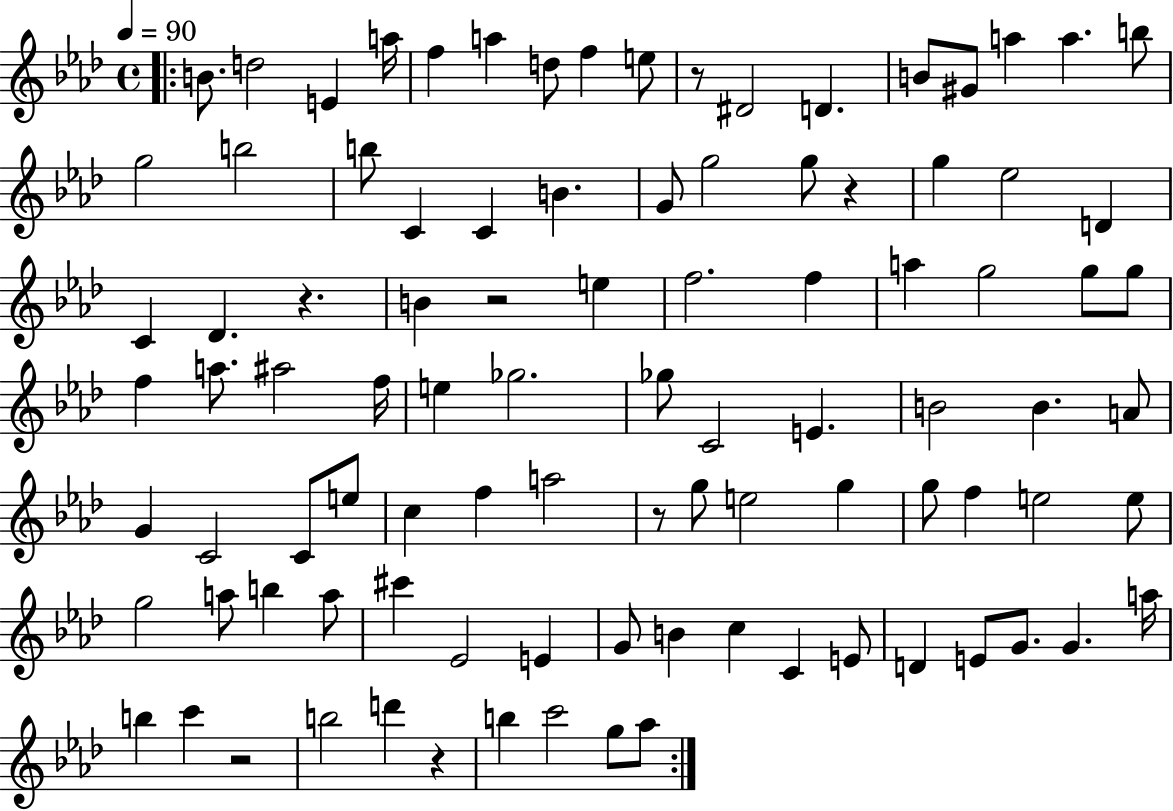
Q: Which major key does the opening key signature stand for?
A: Ab major